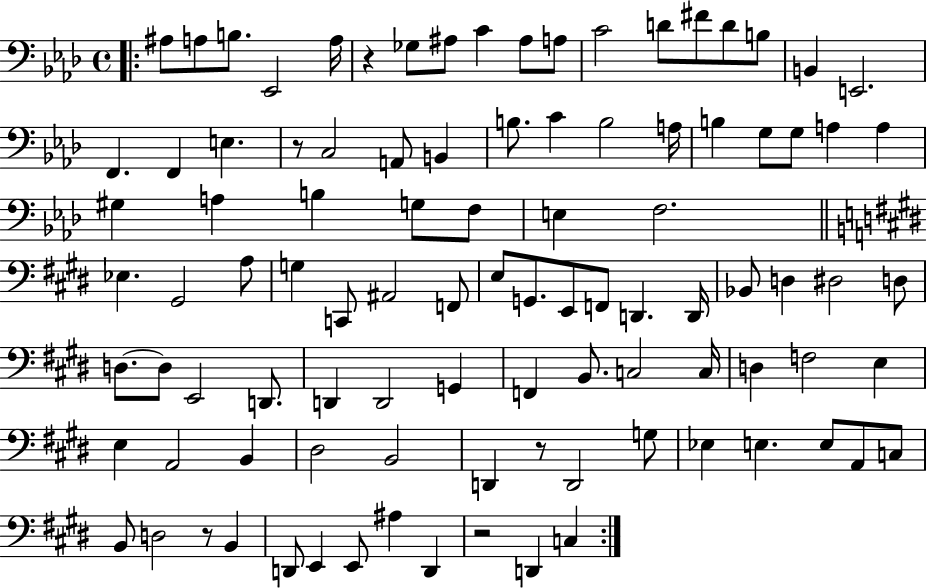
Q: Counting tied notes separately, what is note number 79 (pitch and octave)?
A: Eb3